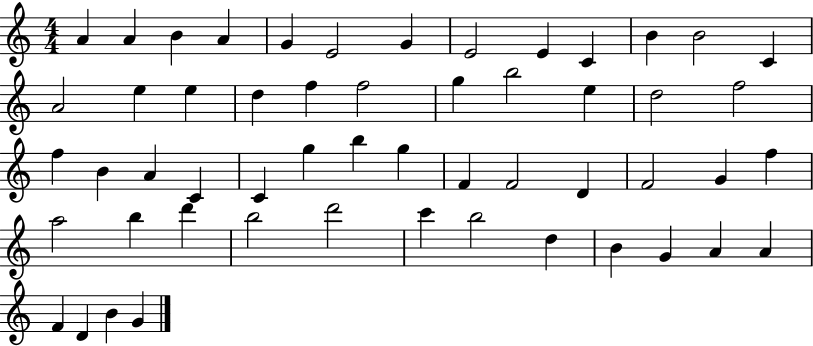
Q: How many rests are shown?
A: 0